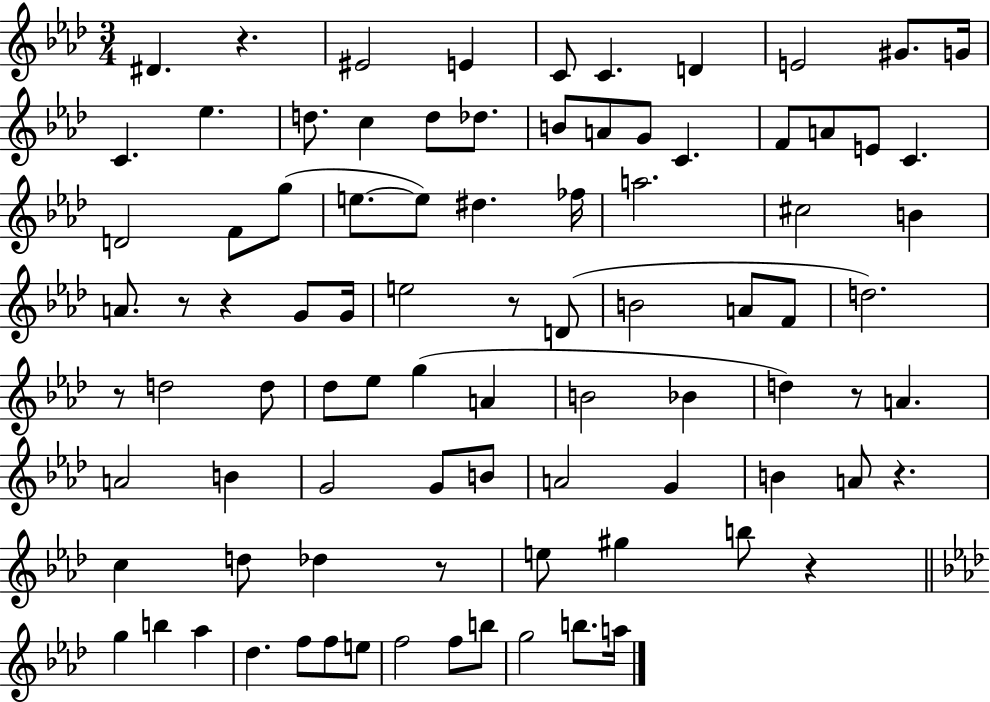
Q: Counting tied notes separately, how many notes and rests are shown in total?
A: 89